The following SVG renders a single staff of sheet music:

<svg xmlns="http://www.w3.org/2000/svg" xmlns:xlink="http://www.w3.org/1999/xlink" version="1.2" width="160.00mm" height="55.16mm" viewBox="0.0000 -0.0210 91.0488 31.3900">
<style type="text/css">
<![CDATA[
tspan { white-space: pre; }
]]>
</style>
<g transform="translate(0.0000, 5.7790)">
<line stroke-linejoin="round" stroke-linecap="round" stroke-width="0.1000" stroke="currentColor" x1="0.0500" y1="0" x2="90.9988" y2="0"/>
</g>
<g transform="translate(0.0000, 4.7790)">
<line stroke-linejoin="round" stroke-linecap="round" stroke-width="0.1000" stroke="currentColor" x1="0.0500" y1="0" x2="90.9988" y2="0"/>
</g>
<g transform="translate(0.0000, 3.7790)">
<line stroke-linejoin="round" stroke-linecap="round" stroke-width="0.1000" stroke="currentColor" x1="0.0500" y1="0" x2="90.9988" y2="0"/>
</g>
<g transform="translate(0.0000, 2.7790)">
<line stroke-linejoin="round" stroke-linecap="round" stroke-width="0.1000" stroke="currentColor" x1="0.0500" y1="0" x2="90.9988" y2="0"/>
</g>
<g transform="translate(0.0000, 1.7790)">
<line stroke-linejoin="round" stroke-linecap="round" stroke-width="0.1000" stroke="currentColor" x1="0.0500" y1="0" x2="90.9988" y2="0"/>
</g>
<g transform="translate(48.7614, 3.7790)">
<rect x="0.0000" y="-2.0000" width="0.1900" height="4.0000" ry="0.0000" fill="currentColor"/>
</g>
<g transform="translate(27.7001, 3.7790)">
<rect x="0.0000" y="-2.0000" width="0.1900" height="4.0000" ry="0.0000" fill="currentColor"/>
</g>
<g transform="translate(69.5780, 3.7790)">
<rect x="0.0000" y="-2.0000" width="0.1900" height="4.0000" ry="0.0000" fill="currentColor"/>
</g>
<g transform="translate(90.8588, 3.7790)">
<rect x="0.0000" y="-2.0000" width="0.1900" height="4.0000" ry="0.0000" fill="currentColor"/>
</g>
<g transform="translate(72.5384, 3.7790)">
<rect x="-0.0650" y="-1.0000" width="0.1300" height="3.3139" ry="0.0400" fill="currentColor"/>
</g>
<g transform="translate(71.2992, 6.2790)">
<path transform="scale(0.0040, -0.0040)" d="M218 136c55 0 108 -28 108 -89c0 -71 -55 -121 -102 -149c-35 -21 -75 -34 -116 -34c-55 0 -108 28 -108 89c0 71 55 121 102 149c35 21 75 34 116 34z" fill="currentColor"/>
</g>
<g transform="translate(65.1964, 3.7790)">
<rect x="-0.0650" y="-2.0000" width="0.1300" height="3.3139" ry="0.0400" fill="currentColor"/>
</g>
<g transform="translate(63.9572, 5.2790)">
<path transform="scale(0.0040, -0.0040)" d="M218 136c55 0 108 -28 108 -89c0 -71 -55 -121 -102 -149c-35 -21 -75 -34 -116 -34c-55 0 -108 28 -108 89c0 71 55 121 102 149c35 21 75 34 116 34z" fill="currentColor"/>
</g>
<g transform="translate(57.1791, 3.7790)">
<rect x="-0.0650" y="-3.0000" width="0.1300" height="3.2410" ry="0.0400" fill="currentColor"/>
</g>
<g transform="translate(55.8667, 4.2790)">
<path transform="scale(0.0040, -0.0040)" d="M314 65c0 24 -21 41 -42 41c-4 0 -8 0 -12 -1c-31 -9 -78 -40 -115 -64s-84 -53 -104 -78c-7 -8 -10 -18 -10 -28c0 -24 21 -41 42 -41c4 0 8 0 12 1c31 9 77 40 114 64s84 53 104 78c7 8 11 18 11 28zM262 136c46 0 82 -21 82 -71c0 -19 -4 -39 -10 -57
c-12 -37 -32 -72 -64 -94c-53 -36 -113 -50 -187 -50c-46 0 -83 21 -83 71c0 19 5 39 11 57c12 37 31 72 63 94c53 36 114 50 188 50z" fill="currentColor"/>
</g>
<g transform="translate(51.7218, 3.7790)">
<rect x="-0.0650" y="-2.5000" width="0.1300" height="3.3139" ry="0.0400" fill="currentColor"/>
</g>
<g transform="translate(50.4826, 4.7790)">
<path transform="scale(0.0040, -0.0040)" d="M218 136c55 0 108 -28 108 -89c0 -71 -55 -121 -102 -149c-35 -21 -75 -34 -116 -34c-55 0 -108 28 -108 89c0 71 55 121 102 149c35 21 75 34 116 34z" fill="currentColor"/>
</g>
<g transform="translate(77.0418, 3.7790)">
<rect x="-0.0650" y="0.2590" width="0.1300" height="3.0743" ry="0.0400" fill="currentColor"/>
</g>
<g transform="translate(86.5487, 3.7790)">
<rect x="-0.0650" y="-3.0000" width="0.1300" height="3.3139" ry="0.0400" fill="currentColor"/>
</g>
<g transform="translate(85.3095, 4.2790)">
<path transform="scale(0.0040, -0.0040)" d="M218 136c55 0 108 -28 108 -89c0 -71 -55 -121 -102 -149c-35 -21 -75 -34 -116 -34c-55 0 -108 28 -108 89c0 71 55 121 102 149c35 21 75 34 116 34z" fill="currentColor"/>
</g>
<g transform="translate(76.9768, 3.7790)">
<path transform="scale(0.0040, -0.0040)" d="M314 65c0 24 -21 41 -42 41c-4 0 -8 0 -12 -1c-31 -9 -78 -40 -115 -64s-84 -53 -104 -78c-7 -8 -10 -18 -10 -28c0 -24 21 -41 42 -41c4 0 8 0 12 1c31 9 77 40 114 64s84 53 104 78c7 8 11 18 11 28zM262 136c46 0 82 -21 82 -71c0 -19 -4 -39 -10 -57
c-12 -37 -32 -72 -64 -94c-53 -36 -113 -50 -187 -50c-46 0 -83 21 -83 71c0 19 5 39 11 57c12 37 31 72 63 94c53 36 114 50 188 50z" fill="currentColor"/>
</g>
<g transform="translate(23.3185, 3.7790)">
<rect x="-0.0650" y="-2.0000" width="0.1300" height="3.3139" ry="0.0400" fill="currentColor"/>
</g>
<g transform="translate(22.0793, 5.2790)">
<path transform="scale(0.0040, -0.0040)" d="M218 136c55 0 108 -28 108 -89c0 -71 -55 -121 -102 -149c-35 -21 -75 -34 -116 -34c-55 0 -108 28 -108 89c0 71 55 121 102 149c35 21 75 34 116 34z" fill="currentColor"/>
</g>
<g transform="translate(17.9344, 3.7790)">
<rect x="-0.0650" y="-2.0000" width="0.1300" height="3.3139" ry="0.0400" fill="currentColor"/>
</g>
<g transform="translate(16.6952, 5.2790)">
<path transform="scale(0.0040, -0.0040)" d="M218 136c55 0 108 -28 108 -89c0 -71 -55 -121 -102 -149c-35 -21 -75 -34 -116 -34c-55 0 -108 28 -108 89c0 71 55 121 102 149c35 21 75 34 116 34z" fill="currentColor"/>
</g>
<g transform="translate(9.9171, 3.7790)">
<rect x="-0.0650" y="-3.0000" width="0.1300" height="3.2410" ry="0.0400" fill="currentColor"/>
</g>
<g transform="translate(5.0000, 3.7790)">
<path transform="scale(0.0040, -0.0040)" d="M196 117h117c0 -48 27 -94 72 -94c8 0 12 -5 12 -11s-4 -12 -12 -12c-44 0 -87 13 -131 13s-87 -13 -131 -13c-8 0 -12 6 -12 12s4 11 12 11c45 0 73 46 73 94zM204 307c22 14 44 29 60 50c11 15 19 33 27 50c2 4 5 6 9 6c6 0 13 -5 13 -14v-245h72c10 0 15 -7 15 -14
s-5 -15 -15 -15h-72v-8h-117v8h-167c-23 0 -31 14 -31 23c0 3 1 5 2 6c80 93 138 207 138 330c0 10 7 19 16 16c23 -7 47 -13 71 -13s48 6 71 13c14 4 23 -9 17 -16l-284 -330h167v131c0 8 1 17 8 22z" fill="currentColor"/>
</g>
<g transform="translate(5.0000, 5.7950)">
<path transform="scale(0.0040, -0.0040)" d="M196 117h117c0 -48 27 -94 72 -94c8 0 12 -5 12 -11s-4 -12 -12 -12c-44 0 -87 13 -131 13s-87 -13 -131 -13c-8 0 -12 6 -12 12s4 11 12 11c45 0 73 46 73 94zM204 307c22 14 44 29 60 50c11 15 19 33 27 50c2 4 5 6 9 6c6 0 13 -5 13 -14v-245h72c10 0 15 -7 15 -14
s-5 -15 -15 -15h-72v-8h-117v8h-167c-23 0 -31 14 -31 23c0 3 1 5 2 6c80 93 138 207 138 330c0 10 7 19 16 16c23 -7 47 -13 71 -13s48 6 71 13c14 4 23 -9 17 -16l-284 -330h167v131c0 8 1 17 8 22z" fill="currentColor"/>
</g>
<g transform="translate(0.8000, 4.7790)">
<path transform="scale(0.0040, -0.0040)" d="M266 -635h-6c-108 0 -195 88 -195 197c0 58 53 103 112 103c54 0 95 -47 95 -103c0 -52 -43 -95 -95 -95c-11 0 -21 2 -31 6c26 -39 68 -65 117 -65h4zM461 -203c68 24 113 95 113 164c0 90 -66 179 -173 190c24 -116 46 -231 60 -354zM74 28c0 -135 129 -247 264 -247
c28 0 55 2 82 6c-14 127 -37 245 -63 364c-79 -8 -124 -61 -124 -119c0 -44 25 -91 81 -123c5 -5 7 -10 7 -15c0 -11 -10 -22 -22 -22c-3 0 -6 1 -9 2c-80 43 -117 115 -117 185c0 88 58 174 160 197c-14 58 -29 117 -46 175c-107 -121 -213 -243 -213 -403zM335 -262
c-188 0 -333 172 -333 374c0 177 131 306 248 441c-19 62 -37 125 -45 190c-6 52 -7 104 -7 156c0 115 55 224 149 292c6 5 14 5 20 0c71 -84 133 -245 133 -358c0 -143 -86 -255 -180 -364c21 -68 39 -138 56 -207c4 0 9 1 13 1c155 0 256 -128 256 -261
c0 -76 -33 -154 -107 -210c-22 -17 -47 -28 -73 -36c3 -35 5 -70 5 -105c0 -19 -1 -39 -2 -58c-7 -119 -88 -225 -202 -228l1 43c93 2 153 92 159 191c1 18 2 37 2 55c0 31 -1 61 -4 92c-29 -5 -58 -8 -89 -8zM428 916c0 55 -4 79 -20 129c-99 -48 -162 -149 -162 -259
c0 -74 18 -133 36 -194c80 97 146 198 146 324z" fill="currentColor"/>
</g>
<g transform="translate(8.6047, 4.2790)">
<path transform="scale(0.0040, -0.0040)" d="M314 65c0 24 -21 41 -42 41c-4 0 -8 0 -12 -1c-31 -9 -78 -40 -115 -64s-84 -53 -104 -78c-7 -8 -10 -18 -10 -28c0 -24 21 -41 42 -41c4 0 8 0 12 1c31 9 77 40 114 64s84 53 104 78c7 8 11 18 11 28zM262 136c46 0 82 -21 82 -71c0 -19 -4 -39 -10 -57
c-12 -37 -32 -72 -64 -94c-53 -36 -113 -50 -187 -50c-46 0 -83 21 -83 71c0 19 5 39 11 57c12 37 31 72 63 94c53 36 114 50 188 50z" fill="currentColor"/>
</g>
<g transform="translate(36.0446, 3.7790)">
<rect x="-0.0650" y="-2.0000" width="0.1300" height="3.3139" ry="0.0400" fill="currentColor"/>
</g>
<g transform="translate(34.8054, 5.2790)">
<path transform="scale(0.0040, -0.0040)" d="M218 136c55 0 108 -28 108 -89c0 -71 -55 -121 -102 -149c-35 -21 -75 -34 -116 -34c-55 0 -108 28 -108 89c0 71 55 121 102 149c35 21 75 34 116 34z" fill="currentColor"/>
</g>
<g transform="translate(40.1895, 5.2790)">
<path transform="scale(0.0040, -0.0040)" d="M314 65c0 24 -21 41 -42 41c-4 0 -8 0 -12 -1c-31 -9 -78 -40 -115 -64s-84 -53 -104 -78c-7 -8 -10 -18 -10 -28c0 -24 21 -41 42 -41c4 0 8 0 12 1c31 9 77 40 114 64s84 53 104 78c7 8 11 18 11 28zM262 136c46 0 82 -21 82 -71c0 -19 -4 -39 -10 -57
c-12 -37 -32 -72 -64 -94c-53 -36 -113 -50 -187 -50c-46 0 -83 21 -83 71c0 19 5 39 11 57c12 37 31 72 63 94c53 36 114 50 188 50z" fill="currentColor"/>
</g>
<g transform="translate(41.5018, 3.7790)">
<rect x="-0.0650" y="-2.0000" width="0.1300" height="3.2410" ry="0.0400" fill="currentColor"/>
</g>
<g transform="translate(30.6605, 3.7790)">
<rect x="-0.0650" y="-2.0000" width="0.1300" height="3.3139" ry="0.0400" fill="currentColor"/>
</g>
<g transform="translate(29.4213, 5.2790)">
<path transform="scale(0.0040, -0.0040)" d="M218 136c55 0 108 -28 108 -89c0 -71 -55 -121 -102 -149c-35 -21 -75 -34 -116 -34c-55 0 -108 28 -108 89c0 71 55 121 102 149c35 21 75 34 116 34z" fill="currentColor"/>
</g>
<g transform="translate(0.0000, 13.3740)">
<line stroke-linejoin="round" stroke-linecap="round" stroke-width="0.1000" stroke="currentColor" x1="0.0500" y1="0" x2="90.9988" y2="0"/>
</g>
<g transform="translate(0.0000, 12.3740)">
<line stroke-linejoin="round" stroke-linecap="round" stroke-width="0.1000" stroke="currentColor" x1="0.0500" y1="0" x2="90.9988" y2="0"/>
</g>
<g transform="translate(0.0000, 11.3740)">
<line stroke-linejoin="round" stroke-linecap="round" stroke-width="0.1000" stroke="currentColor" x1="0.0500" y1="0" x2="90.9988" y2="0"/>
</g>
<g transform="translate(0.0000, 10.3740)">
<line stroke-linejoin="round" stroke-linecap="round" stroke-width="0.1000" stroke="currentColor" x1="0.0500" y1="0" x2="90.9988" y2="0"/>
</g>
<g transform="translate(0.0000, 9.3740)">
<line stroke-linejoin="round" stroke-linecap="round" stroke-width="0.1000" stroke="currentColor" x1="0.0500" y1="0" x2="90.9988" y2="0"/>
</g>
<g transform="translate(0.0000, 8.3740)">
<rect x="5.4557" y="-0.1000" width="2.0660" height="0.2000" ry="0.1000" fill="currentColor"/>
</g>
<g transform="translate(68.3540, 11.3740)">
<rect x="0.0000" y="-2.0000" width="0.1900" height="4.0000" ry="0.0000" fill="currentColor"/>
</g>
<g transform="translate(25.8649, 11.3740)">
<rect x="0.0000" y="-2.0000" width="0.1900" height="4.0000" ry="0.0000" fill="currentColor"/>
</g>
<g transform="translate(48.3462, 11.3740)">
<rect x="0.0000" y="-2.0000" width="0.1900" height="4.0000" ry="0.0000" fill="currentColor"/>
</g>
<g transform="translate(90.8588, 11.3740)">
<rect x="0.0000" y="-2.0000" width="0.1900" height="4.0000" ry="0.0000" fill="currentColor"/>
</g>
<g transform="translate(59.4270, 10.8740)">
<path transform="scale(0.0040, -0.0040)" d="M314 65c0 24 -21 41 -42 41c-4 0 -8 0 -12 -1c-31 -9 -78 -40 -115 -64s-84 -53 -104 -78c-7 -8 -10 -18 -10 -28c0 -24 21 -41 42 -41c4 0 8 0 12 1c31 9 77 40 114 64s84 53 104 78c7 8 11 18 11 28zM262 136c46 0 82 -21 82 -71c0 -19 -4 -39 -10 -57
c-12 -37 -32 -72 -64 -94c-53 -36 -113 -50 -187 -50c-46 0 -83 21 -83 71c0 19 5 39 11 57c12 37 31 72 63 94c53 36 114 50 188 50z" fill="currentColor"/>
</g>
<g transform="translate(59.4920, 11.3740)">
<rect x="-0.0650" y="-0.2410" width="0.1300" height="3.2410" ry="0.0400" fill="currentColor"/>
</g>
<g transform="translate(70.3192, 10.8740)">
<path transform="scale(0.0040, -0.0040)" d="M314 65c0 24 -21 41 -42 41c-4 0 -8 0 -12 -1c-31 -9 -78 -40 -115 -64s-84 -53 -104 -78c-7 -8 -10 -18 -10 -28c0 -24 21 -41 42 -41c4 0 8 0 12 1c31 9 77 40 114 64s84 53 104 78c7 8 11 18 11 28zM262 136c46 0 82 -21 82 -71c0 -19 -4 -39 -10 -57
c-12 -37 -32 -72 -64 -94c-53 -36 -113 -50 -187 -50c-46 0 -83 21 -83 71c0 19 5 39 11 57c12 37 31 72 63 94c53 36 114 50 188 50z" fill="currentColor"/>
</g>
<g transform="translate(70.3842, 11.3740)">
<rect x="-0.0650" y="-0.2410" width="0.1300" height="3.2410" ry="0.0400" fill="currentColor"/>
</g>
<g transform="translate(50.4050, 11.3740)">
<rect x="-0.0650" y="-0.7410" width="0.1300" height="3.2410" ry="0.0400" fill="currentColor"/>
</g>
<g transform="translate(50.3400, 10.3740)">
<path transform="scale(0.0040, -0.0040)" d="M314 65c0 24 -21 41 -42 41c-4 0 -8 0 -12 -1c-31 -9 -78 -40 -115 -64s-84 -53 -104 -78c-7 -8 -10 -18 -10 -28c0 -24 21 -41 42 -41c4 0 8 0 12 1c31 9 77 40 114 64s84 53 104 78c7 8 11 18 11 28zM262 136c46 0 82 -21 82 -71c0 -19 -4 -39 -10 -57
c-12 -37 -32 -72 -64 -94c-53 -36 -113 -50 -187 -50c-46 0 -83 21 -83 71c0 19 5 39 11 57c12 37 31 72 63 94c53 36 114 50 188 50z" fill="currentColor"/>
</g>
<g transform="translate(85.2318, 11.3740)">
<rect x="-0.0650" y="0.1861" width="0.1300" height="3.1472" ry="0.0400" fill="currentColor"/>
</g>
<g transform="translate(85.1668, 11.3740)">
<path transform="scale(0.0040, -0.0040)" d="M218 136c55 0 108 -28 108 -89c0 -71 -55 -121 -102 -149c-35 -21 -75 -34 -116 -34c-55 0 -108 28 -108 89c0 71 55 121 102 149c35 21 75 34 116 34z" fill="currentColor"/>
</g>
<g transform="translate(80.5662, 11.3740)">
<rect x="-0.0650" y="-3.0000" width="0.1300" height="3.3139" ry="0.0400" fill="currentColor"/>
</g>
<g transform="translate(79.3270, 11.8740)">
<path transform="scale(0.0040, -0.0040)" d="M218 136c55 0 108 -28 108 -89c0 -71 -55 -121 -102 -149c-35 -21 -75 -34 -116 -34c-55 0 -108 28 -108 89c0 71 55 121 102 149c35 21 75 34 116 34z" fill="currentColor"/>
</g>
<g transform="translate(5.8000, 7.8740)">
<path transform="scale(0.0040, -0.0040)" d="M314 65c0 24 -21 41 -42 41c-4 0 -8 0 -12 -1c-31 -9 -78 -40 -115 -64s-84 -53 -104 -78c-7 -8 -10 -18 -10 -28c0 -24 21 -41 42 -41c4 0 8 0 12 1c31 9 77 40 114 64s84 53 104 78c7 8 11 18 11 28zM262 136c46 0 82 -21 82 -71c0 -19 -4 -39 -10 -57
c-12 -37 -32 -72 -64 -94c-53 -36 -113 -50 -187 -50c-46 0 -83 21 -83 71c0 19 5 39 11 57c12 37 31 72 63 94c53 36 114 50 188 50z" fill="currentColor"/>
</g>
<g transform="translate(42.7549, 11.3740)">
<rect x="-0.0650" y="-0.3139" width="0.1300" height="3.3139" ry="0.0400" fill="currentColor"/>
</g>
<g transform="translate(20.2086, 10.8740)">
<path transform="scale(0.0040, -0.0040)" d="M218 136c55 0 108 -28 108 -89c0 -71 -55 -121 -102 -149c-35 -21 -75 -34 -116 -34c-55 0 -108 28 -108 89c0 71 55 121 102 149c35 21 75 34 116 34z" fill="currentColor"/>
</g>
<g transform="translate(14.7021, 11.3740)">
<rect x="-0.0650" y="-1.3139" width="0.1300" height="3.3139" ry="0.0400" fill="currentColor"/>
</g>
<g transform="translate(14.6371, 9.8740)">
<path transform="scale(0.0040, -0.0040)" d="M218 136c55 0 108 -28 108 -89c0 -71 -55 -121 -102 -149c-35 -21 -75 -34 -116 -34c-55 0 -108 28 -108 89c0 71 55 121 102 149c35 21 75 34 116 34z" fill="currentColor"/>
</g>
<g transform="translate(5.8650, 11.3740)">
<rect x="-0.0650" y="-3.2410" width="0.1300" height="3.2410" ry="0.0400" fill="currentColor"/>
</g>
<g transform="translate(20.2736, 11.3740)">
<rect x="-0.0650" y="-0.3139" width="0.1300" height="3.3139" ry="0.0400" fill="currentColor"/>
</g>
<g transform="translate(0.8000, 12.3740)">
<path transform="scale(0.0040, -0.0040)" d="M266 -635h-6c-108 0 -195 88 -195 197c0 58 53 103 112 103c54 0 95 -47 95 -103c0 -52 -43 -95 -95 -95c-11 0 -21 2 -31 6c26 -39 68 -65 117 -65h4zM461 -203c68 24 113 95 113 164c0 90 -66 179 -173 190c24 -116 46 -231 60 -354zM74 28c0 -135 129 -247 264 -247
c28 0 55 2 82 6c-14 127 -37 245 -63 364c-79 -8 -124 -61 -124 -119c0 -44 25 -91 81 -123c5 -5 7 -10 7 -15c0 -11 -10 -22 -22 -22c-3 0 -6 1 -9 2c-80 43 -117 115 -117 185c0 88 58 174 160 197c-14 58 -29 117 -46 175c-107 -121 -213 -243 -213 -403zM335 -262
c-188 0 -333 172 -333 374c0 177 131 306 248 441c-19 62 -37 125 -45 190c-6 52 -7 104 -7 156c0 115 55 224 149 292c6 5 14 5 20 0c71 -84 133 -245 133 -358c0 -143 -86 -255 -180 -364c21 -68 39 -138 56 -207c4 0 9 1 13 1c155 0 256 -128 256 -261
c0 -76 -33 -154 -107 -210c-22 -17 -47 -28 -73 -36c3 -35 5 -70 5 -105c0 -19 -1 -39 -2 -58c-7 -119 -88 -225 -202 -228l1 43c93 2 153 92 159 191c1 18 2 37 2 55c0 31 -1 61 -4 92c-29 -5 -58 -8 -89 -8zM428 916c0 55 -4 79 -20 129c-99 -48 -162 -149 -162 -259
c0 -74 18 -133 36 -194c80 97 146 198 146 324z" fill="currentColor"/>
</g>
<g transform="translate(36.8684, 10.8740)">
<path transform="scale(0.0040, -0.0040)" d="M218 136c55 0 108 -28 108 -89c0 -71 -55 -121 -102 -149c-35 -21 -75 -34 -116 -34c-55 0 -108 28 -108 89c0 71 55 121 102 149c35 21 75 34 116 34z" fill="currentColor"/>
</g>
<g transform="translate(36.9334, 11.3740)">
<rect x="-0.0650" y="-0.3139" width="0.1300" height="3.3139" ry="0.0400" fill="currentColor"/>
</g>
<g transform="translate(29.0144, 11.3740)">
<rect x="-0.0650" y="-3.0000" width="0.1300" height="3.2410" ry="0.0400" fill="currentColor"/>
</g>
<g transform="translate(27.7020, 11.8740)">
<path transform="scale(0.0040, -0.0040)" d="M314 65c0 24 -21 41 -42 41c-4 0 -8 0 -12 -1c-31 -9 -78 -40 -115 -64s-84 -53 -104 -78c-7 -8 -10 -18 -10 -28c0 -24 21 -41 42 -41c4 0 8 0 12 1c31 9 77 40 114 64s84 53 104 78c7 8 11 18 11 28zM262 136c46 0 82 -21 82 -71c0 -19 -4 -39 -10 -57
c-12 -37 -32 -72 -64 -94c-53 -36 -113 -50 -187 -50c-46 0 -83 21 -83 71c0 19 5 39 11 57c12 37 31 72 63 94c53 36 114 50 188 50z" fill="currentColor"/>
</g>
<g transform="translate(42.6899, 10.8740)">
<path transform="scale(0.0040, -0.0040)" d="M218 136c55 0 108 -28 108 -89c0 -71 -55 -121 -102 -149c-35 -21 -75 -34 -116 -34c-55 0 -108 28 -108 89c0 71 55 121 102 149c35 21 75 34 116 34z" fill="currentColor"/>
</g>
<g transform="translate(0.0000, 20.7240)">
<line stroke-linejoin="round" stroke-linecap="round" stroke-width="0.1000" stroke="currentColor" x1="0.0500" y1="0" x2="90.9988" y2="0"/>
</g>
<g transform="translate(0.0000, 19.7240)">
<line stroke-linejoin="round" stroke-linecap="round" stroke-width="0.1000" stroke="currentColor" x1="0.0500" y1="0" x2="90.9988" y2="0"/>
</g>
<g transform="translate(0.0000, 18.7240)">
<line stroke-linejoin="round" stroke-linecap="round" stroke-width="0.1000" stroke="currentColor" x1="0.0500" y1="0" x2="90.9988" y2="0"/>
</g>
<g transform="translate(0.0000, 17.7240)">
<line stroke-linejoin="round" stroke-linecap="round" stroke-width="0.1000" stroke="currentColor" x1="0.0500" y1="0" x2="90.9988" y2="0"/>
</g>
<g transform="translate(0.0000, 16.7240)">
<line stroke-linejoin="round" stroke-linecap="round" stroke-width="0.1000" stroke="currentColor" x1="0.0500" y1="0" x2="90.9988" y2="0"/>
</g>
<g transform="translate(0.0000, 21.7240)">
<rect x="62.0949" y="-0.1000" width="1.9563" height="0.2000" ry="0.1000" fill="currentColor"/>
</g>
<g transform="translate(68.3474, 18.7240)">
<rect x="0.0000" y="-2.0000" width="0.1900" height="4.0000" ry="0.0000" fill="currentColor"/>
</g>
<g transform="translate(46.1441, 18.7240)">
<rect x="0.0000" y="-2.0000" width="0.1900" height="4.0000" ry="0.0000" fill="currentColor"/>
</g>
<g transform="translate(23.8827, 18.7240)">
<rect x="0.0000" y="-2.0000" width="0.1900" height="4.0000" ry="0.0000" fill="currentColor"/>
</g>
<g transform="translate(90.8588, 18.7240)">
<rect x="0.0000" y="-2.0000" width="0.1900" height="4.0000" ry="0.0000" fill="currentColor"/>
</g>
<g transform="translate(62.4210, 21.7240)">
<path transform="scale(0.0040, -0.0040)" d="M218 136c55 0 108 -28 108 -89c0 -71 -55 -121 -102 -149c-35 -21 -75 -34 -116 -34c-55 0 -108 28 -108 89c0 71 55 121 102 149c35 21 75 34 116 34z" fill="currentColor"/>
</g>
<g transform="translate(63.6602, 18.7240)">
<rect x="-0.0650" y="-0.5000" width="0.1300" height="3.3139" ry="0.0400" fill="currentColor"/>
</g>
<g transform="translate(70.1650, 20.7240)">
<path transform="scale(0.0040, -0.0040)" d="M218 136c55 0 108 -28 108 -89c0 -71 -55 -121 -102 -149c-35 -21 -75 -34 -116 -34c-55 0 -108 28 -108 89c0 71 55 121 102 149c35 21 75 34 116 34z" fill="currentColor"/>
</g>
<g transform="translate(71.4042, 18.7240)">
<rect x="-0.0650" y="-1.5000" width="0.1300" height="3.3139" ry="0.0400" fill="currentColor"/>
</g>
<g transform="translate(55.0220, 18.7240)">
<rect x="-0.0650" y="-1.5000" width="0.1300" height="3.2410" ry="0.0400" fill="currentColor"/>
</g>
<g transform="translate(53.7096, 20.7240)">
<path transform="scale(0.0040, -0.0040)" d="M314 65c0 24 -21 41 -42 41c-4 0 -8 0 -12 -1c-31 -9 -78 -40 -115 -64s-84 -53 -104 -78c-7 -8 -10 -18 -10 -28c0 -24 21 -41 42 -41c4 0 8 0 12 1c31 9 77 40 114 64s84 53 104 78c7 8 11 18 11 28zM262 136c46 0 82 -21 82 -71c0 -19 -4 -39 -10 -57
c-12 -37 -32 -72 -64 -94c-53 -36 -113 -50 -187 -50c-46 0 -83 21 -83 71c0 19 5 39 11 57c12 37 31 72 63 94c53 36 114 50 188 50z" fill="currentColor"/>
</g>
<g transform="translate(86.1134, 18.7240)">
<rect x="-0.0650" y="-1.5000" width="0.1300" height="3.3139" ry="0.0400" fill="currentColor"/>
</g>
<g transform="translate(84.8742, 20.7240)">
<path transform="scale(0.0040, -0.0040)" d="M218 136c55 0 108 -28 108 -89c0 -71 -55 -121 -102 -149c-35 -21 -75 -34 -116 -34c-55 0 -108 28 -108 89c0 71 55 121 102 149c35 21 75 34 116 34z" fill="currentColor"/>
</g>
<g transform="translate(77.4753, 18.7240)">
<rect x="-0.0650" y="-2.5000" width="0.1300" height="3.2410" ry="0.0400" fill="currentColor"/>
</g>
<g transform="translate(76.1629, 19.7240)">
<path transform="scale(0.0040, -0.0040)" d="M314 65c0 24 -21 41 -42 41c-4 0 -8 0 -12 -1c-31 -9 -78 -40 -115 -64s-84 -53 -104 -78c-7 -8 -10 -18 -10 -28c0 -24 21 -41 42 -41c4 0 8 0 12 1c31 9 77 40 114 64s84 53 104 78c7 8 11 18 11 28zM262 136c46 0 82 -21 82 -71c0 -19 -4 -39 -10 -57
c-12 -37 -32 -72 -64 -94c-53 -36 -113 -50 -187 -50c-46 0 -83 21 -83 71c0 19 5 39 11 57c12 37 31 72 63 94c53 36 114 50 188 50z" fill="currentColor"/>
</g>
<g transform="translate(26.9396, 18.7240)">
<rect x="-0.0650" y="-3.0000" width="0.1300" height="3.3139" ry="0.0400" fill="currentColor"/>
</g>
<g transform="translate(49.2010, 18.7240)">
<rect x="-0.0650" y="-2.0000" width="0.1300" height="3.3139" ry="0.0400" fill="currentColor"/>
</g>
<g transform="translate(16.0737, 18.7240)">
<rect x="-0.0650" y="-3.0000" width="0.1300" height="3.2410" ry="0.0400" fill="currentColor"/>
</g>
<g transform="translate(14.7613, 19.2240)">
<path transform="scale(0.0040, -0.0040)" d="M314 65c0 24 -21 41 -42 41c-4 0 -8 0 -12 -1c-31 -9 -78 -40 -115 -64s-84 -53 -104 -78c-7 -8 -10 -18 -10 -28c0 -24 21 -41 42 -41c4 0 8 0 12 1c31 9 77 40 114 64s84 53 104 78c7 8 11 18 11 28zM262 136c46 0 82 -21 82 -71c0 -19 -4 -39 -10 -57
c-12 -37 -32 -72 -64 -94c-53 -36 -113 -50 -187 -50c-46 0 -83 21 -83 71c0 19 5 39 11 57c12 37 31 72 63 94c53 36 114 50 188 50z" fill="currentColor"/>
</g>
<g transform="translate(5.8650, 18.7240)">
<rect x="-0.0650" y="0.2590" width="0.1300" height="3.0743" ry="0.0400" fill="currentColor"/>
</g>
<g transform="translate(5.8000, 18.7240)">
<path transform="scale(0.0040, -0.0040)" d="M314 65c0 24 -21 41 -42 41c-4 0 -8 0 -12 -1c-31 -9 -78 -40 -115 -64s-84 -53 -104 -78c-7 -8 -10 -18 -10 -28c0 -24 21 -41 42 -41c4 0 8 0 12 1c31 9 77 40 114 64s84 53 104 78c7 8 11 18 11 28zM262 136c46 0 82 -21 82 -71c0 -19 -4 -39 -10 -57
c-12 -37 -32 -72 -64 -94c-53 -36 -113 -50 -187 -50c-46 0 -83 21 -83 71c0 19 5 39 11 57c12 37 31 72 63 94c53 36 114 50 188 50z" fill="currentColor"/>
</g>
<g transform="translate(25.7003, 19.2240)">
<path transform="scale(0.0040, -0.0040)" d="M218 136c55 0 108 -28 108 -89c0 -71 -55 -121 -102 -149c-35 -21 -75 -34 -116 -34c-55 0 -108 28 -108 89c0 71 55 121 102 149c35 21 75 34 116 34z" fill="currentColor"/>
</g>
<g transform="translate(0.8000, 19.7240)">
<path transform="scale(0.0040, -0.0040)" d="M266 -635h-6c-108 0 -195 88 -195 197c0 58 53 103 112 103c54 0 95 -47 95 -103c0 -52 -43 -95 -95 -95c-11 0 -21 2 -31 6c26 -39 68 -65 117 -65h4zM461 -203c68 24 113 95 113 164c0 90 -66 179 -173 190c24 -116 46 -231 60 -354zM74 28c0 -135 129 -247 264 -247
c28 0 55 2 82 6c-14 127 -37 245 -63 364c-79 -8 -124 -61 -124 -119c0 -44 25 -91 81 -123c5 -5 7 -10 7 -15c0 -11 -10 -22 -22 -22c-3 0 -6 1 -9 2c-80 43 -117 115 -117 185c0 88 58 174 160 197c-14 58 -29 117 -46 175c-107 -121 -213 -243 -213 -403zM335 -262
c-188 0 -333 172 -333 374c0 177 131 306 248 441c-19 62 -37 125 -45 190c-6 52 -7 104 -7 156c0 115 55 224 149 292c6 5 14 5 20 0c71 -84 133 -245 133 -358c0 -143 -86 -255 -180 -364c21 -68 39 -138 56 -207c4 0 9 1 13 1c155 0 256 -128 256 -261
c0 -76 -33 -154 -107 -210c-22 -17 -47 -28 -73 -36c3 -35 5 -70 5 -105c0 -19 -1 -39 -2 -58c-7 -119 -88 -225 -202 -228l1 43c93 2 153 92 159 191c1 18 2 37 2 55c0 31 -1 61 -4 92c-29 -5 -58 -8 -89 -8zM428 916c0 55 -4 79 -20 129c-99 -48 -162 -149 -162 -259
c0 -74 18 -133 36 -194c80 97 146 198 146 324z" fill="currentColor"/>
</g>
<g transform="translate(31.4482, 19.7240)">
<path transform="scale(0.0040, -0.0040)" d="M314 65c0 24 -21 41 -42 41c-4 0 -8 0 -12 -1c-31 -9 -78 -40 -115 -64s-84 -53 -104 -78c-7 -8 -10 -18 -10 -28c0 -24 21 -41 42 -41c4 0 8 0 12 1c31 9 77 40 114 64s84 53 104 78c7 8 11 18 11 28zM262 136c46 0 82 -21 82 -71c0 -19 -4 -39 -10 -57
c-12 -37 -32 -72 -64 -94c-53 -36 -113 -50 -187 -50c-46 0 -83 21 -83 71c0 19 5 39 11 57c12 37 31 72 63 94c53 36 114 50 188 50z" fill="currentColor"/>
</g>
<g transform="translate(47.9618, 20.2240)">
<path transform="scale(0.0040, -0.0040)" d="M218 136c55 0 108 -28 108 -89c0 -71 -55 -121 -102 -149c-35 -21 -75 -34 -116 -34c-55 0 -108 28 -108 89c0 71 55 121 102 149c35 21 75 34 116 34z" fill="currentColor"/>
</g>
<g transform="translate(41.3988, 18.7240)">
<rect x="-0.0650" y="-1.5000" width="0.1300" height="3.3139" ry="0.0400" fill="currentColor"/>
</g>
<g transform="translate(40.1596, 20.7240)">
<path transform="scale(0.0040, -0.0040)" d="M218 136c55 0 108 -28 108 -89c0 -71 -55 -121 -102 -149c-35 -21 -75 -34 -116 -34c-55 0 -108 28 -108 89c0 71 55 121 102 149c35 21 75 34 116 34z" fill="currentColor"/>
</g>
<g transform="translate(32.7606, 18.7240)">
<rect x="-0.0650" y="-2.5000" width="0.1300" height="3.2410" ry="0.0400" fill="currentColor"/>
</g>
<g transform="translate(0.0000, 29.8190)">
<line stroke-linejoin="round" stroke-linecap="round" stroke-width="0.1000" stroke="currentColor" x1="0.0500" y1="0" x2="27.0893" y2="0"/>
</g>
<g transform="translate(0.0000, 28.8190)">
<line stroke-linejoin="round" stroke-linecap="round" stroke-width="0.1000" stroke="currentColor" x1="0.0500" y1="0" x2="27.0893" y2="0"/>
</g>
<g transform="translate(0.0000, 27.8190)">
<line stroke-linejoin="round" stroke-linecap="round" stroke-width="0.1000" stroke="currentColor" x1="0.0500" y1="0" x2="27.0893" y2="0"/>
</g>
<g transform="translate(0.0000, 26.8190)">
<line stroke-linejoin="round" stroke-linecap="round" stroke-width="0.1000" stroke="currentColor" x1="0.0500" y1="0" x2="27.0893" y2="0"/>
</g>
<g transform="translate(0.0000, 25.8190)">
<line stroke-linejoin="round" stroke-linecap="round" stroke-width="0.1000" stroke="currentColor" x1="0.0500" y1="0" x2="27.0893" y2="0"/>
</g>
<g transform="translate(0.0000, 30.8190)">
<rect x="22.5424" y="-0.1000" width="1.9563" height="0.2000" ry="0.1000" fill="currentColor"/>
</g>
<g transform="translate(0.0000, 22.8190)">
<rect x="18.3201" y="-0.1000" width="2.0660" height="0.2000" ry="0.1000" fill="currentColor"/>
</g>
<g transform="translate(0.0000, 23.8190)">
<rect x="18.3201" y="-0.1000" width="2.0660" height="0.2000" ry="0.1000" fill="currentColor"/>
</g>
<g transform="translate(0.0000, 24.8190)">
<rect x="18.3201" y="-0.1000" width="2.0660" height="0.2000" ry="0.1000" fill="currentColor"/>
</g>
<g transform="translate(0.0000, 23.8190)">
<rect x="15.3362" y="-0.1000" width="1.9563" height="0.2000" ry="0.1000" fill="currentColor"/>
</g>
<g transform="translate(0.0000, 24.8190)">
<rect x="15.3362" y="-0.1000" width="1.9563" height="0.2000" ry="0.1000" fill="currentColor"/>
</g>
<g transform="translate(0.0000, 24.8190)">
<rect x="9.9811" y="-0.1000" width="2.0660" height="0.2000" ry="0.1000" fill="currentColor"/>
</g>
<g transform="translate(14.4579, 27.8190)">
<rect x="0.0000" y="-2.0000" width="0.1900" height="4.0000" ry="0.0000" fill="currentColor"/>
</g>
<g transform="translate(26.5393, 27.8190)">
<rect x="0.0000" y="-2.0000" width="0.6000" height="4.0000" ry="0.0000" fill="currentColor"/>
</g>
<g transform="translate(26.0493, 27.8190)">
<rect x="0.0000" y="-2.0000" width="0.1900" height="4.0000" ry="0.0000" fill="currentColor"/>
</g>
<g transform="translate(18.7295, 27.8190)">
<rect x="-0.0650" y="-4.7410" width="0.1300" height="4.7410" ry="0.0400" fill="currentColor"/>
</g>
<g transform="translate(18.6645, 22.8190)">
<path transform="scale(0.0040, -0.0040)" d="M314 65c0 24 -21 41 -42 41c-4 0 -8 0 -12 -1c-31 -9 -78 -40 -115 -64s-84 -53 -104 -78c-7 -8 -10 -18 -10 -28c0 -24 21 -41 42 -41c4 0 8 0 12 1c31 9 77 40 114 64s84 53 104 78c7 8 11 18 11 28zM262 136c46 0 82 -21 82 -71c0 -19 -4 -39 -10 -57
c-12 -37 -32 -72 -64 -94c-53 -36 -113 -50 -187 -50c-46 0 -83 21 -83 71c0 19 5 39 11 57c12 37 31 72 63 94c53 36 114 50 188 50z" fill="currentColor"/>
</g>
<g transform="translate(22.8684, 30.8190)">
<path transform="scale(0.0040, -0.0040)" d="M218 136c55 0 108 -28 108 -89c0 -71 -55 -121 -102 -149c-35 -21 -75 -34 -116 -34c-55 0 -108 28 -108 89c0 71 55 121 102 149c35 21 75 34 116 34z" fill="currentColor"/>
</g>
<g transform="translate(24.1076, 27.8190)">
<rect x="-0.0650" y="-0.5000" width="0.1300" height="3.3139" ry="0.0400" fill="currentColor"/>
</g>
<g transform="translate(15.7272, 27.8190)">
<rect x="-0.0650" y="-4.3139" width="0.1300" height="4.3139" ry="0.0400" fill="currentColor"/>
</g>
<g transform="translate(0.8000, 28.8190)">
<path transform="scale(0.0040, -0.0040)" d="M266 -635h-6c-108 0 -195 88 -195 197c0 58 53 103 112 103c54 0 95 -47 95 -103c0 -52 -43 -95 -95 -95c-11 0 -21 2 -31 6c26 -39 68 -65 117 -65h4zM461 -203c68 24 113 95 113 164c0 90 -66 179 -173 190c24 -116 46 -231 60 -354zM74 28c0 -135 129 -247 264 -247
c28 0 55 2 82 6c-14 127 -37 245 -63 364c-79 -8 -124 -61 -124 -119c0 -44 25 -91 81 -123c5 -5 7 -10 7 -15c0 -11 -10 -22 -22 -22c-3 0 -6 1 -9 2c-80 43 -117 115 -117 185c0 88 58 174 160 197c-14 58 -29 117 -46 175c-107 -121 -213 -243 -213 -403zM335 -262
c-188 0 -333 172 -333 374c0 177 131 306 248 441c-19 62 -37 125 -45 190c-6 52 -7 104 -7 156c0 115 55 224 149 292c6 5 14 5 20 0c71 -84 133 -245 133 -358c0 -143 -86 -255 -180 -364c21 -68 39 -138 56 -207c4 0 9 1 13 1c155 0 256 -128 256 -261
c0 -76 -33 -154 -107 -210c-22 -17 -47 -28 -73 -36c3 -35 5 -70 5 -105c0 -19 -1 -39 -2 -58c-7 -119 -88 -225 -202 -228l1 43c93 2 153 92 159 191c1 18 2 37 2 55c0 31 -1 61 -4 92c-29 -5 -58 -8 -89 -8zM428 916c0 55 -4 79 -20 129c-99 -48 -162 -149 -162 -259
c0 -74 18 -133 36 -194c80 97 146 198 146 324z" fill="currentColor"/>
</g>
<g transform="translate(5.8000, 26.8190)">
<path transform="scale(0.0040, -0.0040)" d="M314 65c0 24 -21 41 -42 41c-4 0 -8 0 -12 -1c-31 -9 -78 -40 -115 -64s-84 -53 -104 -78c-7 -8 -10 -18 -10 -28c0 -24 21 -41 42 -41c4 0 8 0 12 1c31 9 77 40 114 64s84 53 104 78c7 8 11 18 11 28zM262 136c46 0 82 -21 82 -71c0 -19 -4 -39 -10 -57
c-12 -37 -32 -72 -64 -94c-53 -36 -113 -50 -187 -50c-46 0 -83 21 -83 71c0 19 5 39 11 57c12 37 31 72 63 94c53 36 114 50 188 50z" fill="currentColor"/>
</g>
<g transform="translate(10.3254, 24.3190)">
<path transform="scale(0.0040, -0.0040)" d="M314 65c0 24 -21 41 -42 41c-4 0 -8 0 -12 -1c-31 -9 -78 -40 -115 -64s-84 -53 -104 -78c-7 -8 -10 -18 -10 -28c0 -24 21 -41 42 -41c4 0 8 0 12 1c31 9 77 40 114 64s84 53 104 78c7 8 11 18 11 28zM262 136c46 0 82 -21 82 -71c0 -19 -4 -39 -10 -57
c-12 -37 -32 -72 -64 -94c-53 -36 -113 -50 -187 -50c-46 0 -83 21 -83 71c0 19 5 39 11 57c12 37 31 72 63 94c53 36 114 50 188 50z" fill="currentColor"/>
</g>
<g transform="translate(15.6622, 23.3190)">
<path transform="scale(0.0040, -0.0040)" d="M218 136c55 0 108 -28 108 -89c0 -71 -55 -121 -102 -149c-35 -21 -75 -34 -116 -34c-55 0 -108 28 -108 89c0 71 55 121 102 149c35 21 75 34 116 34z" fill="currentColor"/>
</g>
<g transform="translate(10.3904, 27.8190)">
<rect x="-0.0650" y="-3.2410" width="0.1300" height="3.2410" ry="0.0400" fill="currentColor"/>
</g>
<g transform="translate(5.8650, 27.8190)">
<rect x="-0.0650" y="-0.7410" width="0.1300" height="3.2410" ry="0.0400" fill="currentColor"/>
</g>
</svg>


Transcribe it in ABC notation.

X:1
T:
M:4/4
L:1/8
K:C
A4 F2 F2 | F2 F2 F4 | G2 A4 F2 | D2 B4 A2 |
b4 e2 c2 | A4 c2 c2 | d4 c4 | c4 A2 B2 |
B4 A4 | A2 G4 E2 | F2 E4 C2 | E2 G4 E2 |
d4 b4 | d'2 e'4 C2 |]